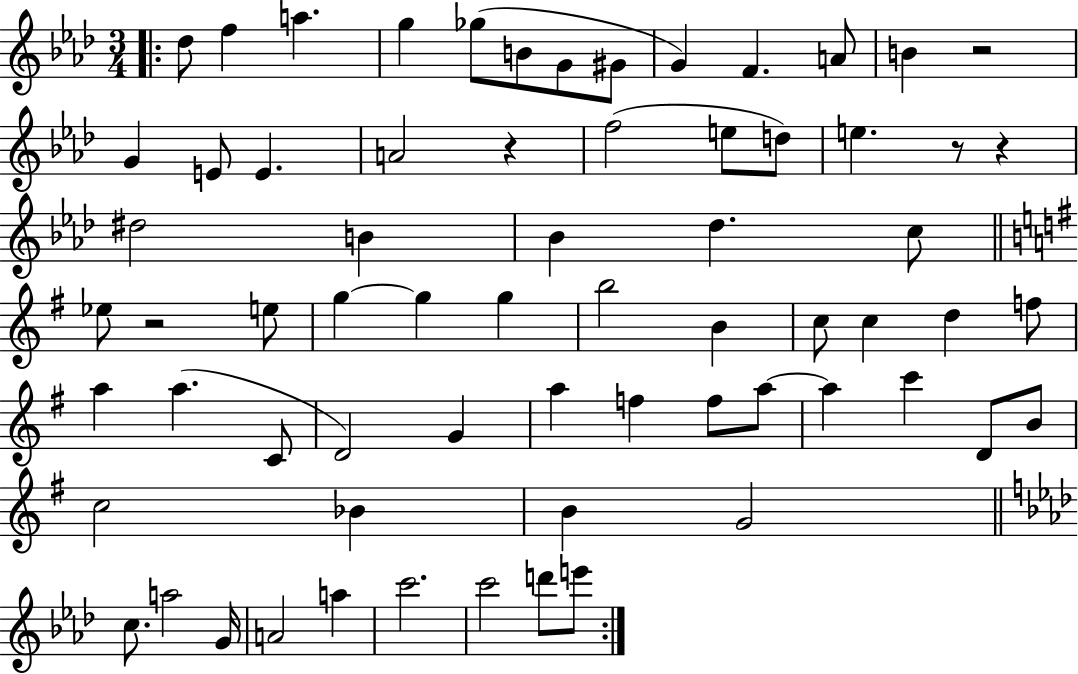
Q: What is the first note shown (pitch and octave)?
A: Db5